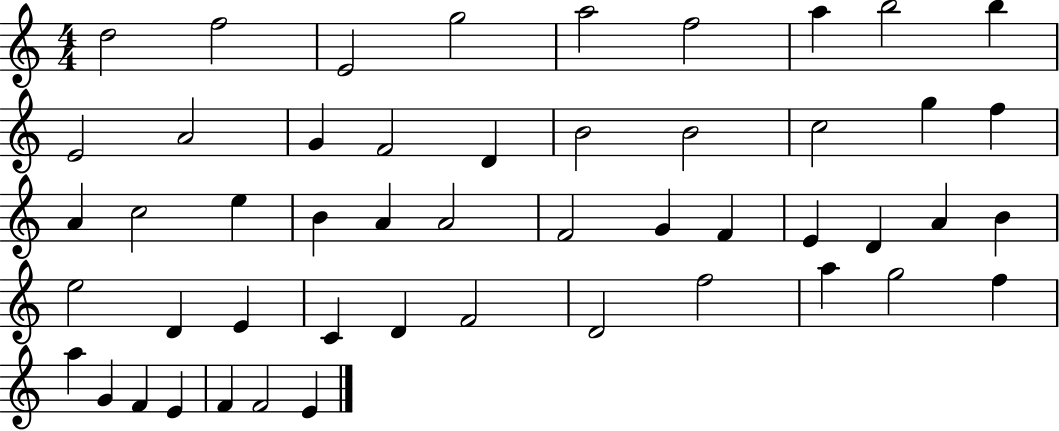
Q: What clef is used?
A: treble